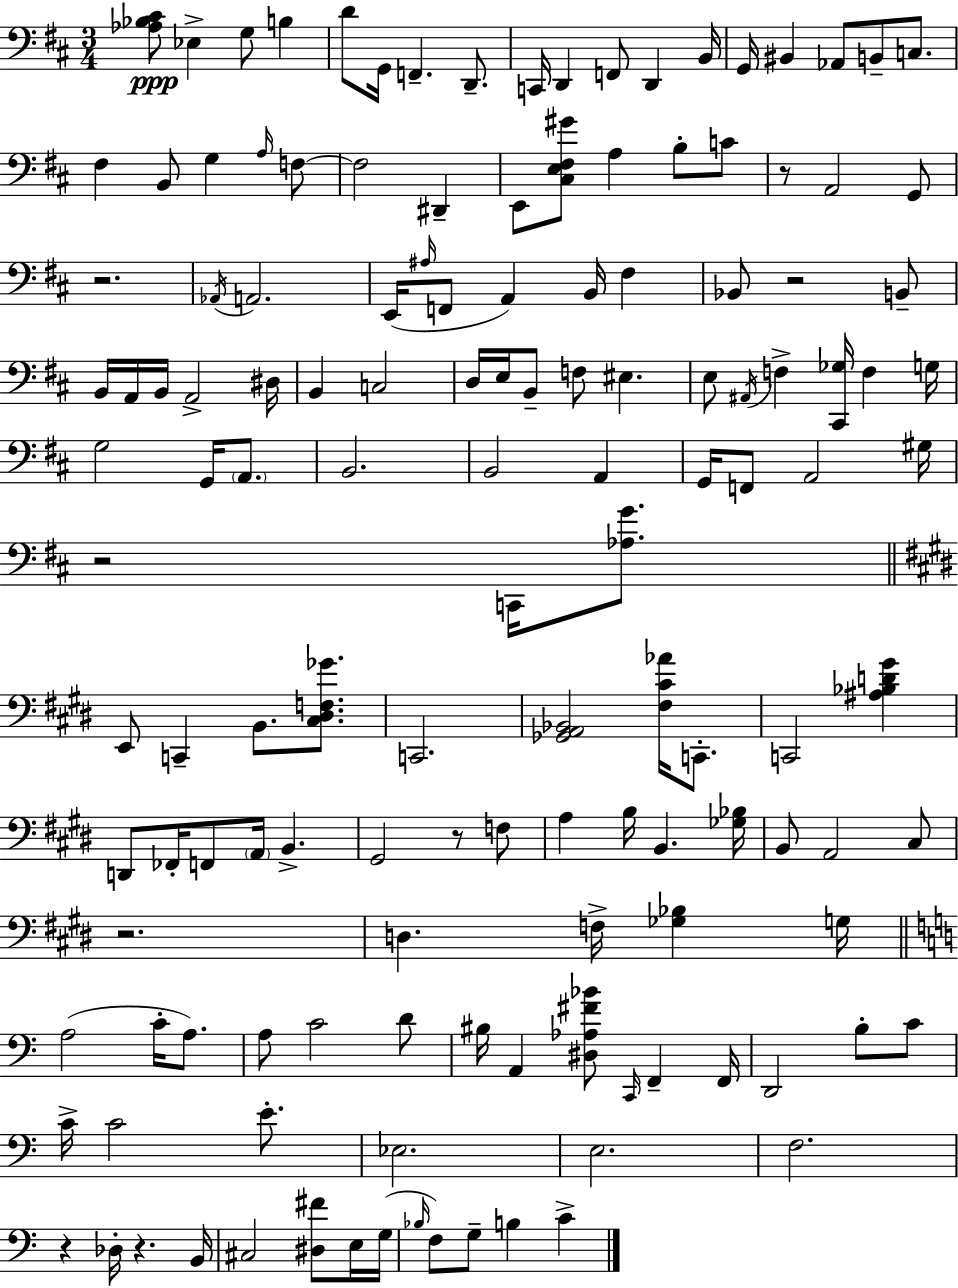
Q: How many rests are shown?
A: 8